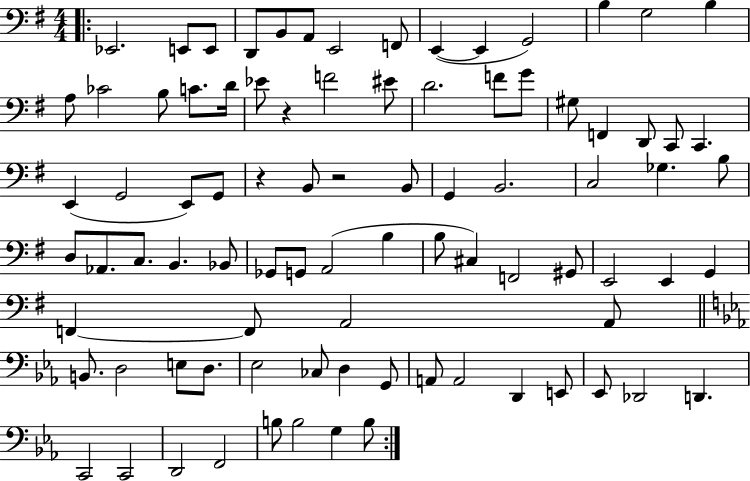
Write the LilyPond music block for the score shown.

{
  \clef bass
  \numericTimeSignature
  \time 4/4
  \key g \major
  \repeat volta 2 { \bar ".|:" ees,2. e,8 e,8 | d,8 b,8 a,8 e,2 f,8 | e,4~( e,4 g,2) | b4 g2 b4 | \break a8 ces'2 b8 c'8. d'16 | ees'8 r4 f'2 eis'8 | d'2. f'8 g'8 | gis8 f,4 d,8 c,8 c,4. | \break e,4( g,2 e,8) g,8 | r4 b,8 r2 b,8 | g,4 b,2. | c2 ges4. b8 | \break d8 aes,8. c8. b,4. bes,8 | ges,8 g,8 a,2( b4 | b8 cis4) f,2 gis,8 | e,2 e,4 g,4 | \break f,4~ f,8 a,2 a,8 | \bar "||" \break \key ees \major b,8. d2 e8 d8. | ees2 ces8 d4 g,8 | a,8 a,2 d,4 e,8 | ees,8 des,2 d,4. | \break c,2 c,2 | d,2 f,2 | b8 b2 g4 b8 | }
}